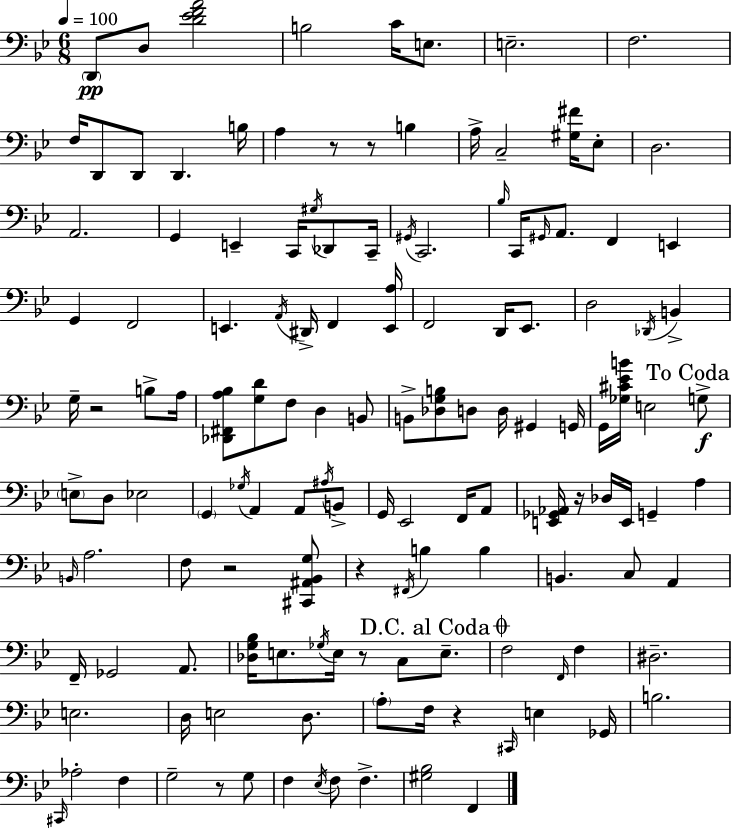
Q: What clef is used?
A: bass